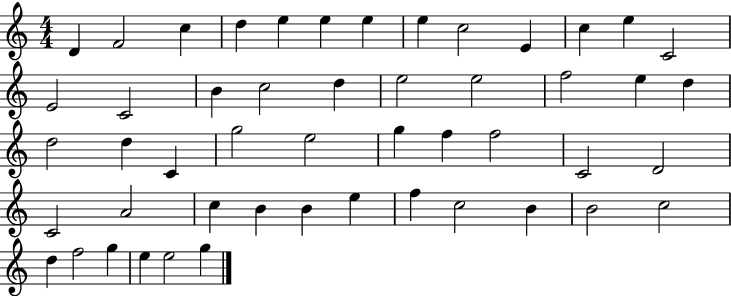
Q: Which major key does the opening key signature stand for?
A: C major